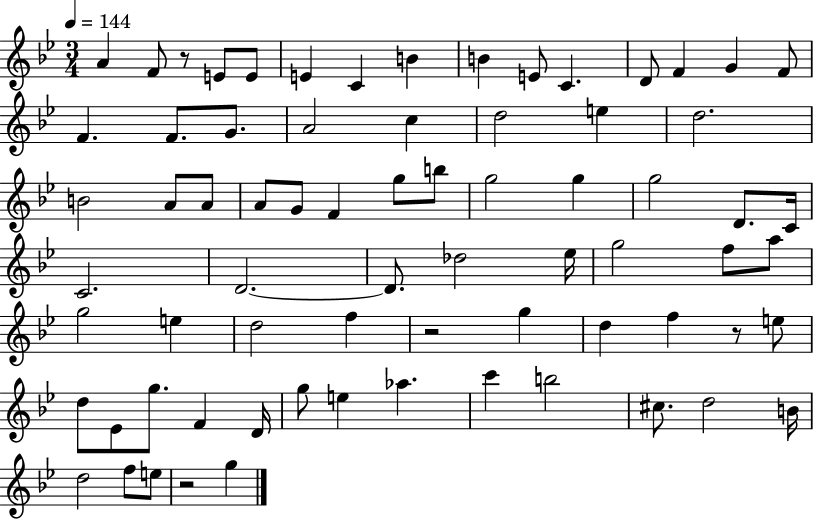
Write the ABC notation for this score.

X:1
T:
M:3/4
L:1/8
Q:1/4=144
K:Bb
A2 F z =E =E | =E2 C2 =B2 | =B2 =E C3 | D F2 G2 F |
F3 F3/2 G3/2 | A4 c2 | d4 =e2 | d6 |
=B4 A A | A G F2 g =b | g4 g2 | g4 D3/2 C/2 |
C6 | D6- | D3/2 _d4 e/2 | g4 f a |
g4 =e2 | d4 f2 | z4 g2 | d2 f2 z =e |
d E g3/2 F2 D/2 | g =e2 _a3 | c'2 =b4 | ^c3/2 d4 =B/2 |
d4 f =e | z4 g2 |]